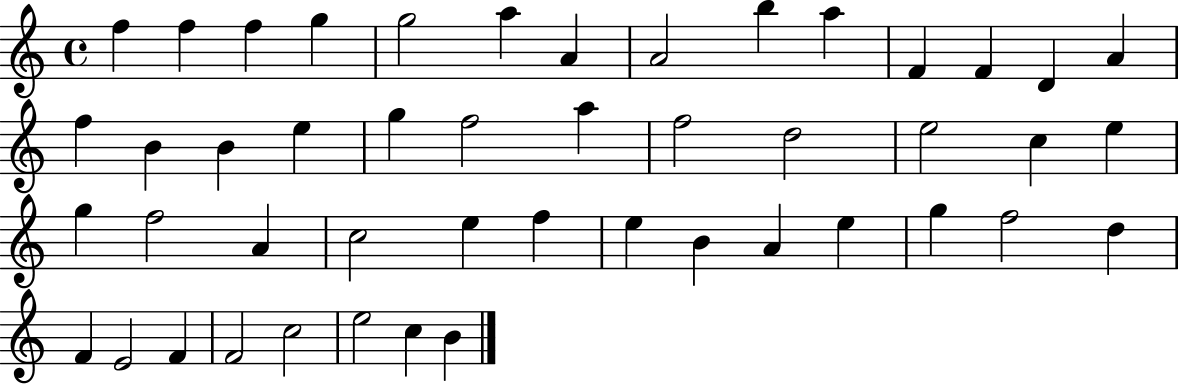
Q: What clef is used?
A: treble